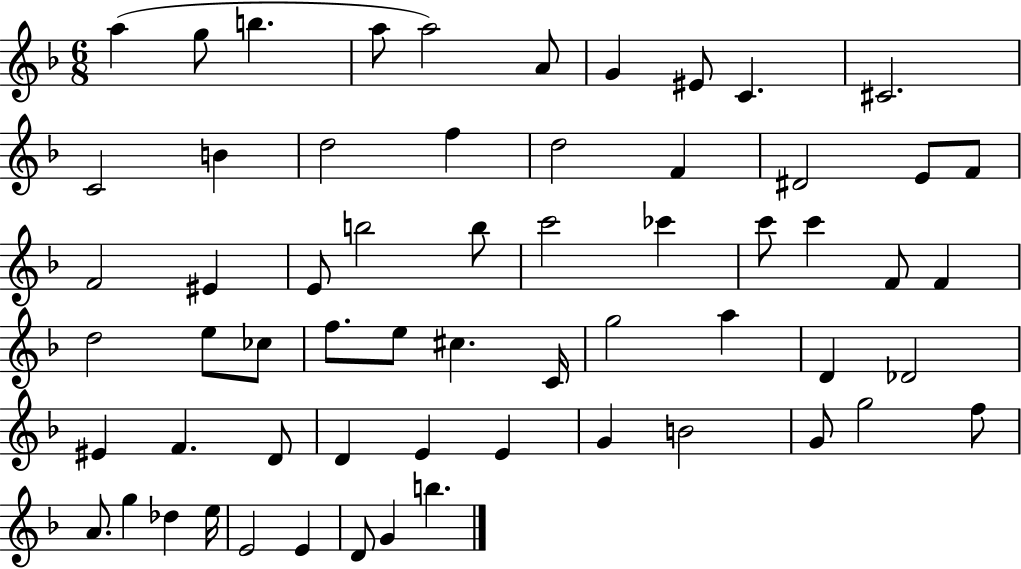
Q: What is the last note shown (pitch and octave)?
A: B5